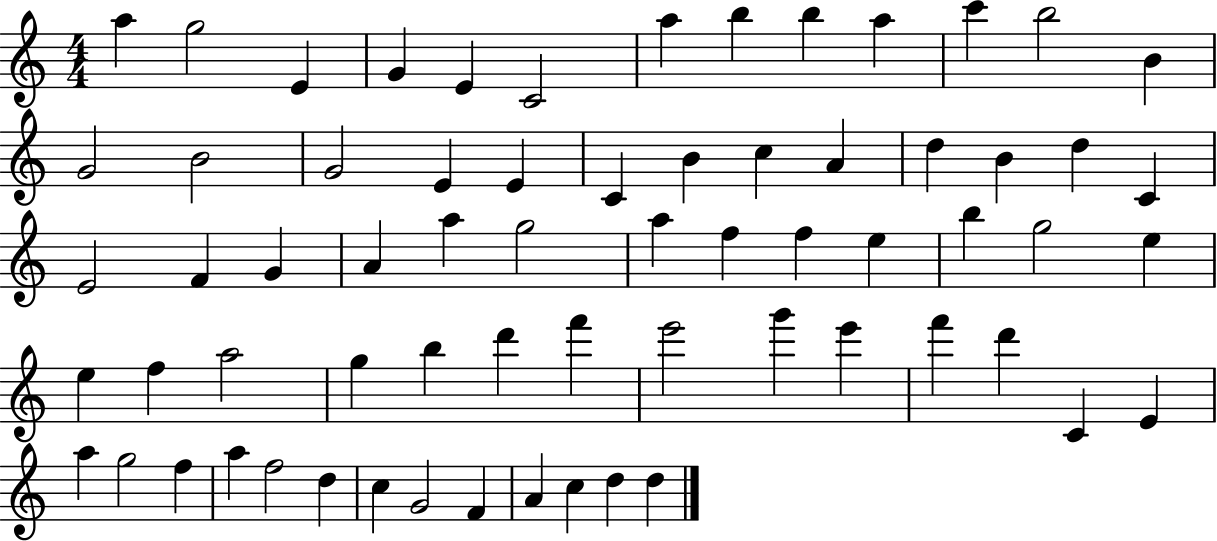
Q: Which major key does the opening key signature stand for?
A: C major